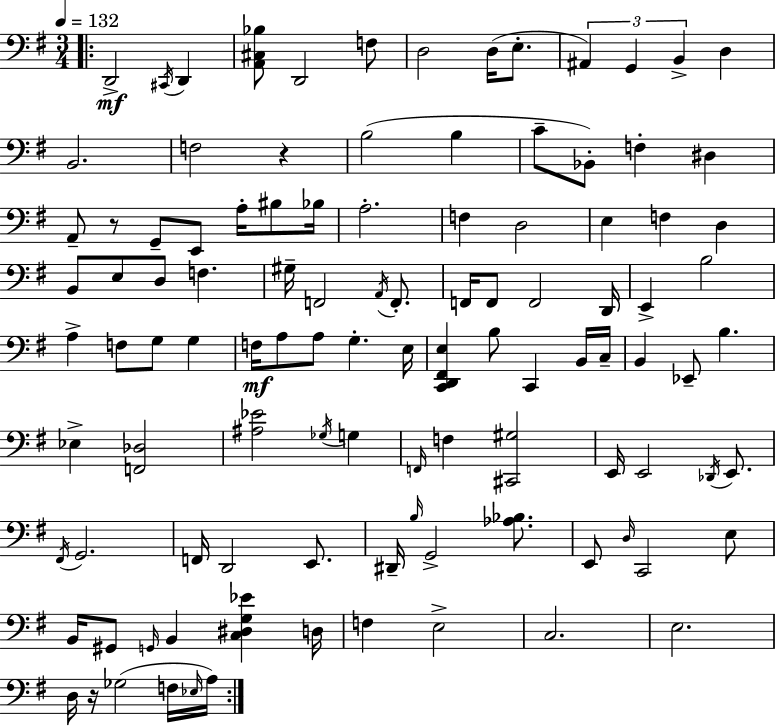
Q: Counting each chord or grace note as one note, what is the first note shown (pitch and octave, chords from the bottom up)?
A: D2